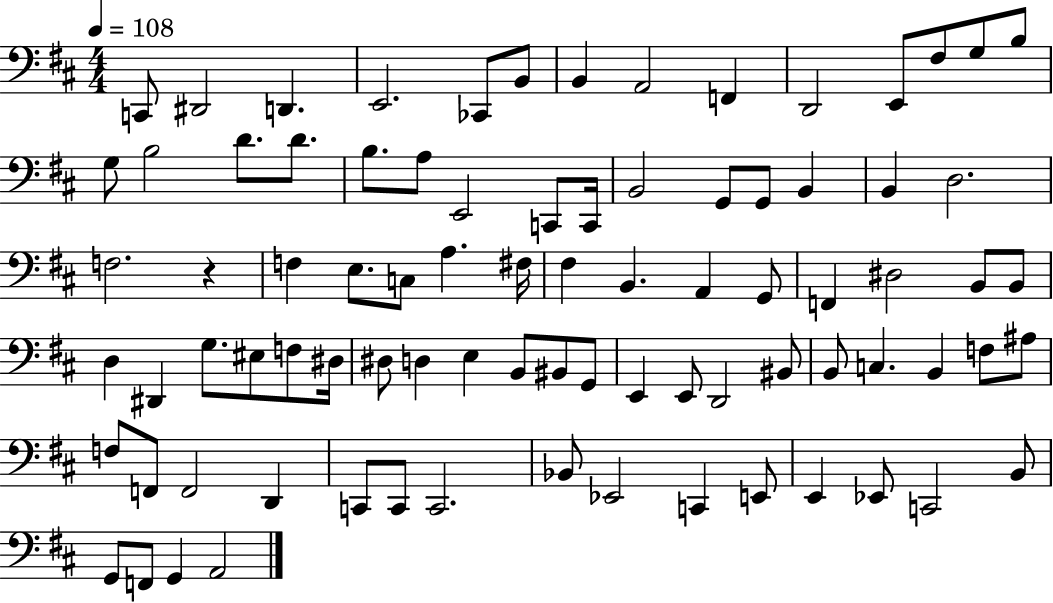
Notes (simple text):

C2/e D#2/h D2/q. E2/h. Cb2/e B2/e B2/q A2/h F2/q D2/h E2/e F#3/e G3/e B3/e G3/e B3/h D4/e. D4/e. B3/e. A3/e E2/h C2/e C2/s B2/h G2/e G2/e B2/q B2/q D3/h. F3/h. R/q F3/q E3/e. C3/e A3/q. F#3/s F#3/q B2/q. A2/q G2/e F2/q D#3/h B2/e B2/e D3/q D#2/q G3/e. E#3/e F3/e D#3/s D#3/e D3/q E3/q B2/e B#2/e G2/e E2/q E2/e D2/h B#2/e B2/e C3/q. B2/q F3/e A#3/e F3/e F2/e F2/h D2/q C2/e C2/e C2/h. Bb2/e Eb2/h C2/q E2/e E2/q Eb2/e C2/h B2/e G2/e F2/e G2/q A2/h